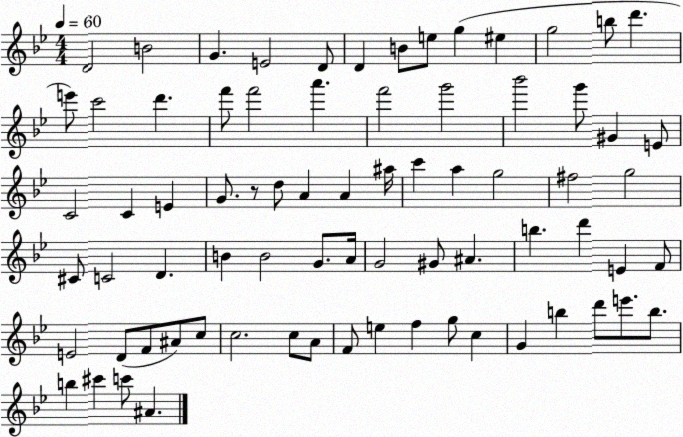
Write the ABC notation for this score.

X:1
T:
M:4/4
L:1/8
Q:1/4=60
K:Bb
D4 =B4 | G3 =E4 D | D2 =B =e (g2 ^e2 | g4 =b d'3 |
=e') c'4 d'3 | f' f'4 a'3 | f'4 g'4 | b'4 g' ^G2 =E |
C4 C2 =E2 | G3/2 z d A2 A2 ^a/2 | c'2 a2 g4 | ^f4 g4 |
^C =C4 D3 | =B2 =B4 G3/2 A/2 | G4 ^G ^A3 | =b3 d'2 =E2 F |
=E4 (D F ^A) c | c6 c A | F =e2 f2 g c2 | G2 =b2 d' =e'3/2 =b3/2 |
=b2 ^c'2 =c' ^A3 |]